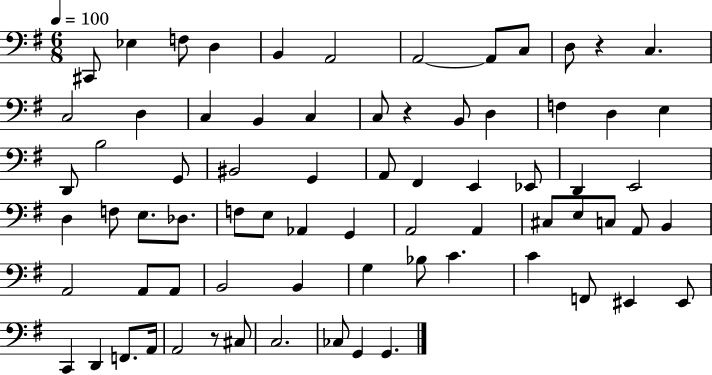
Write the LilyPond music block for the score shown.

{
  \clef bass
  \numericTimeSignature
  \time 6/8
  \key g \major
  \tempo 4 = 100
  cis,8 ees4 f8 d4 | b,4 a,2 | a,2~ a,8 c8 | d8 r4 c4. | \break c2 d4 | c4 b,4 c4 | c8 r4 b,8 d4 | f4 d4 e4 | \break d,8 b2 g,8 | bis,2 g,4 | a,8 fis,4 e,4 ees,8 | d,4 e,2 | \break d4 f8 e8. des8. | f8 e8 aes,4 g,4 | a,2 a,4 | cis8 e8 c8 a,8 b,4 | \break a,2 a,8 a,8 | b,2 b,4 | g4 bes8 c'4. | c'4 f,8 eis,4 eis,8 | \break c,4 d,4 f,8. a,16 | a,2 r8 cis8 | c2. | ces8 g,4 g,4. | \break \bar "|."
}